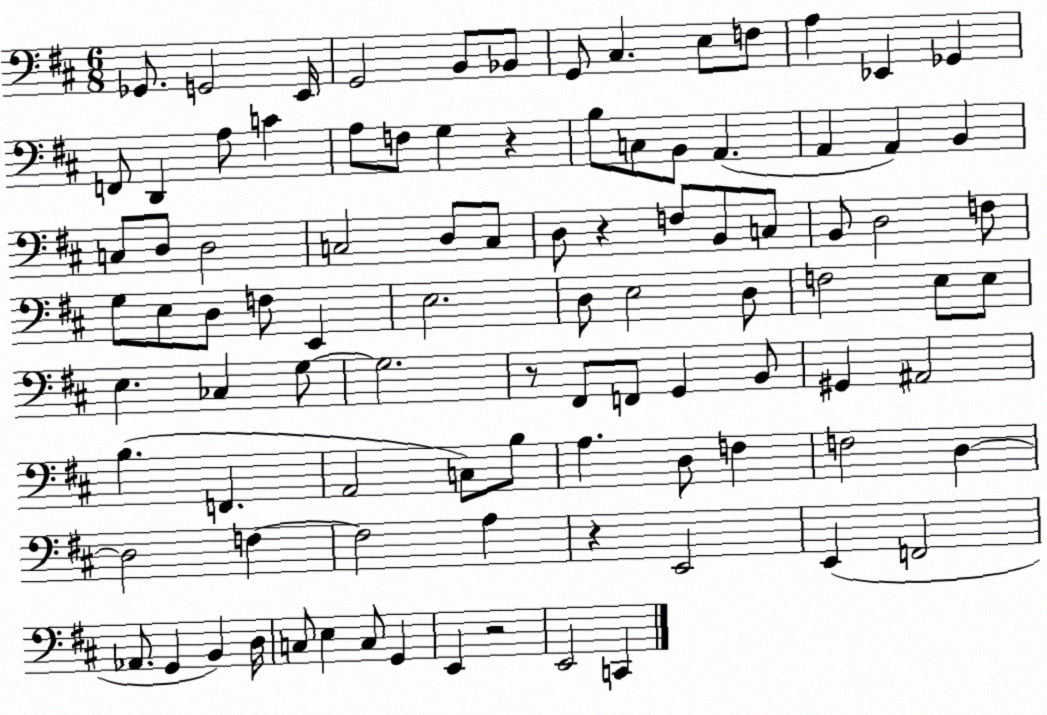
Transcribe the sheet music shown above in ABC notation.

X:1
T:
M:6/8
L:1/8
K:D clef=bass
_G,,3/2 =G,,4 E,,/2 | G,,4 B,, _B,, | G,, C,3 E, =F, | A,2 _E,,2 _G,,2 |
=F,, D,,2 A, =C2 | A, =F, G,2 z2 | B, =C, B,, (A,,3 | A,,2 A,,2) B,,2 |
=C, D, D,4 | =C,4 D, =C, | D, z2 =F, B,, =C, | B,, D,4 =F, |
G, E, D, =F, E,,2 | E,6 | D, E,4 D, | =F,4 E, E, |
E,3 _C,2 G,- | G,6 | z F,, =F,, G,,2 B,, | ^G,,2 ^A,,4 |
(B,3 =F,,3 | A,,4 =C,) B, | A,3 D, =F,2 | =F,4 D,2- |
D,4 =F,2- | =F,4 A,2 | z2 E,,4 | (E,,2 =F,,4 |
_A,,3/2 G,,2 B,,2) D,/2 | =C, E,2 =C, G,,2 | E,,2 z4 | E,,4 =C,,2 |]